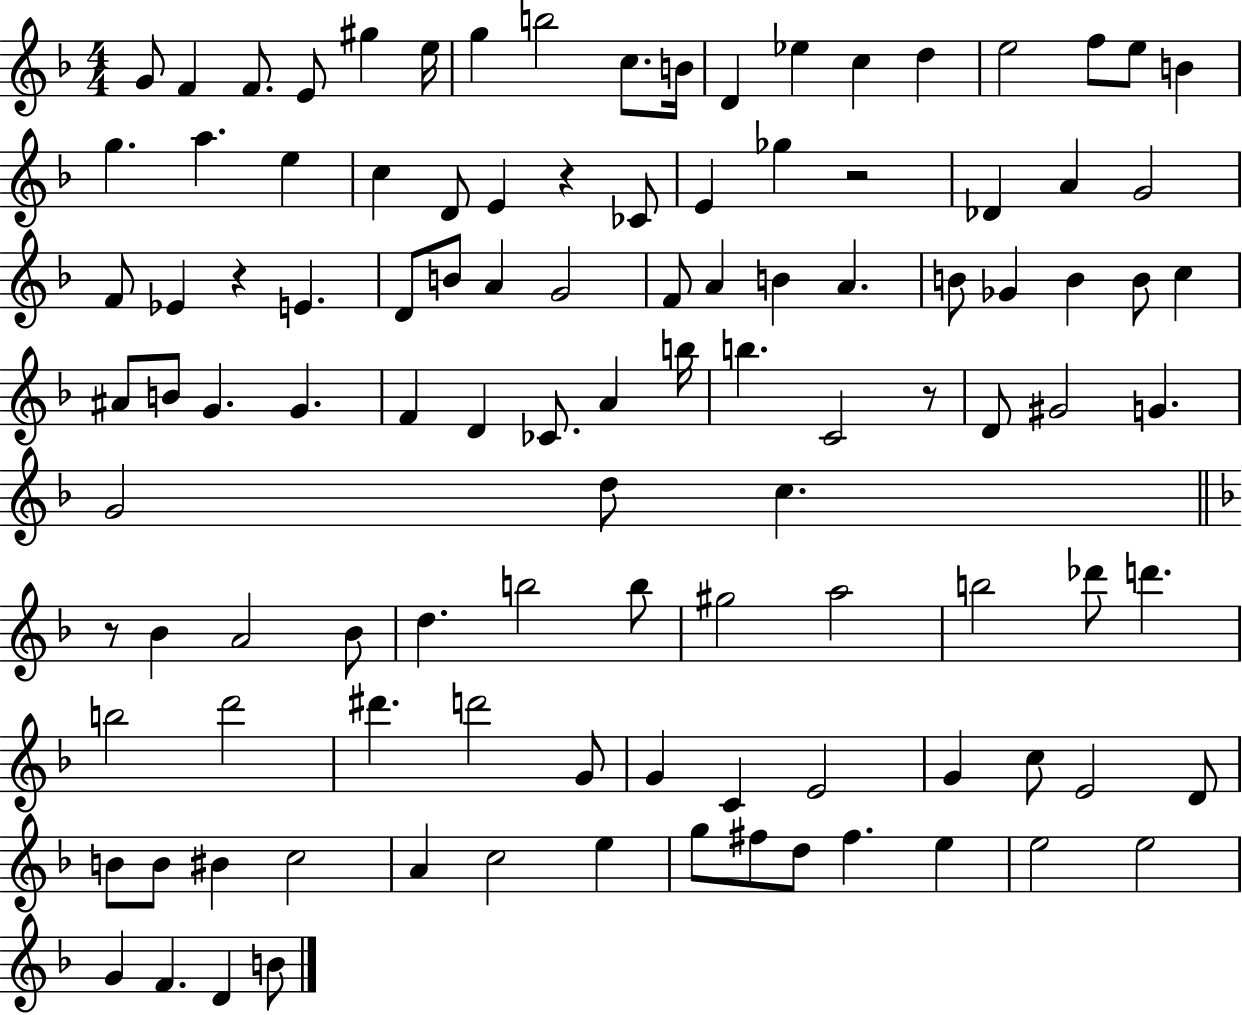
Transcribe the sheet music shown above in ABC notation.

X:1
T:
M:4/4
L:1/8
K:F
G F2 F3/2 E ^g2 e/2 | g2 =b4 c3/2 =B/2 | D2 _e2 c2 d2 | e4 f e =B2 |
g3 a3 e2 | c2 D E2 z2 _C | E2 _g2 z4 | _D2 A2 G4 |
F _E2 z2 =E3 | D =B A2 G4 | F A2 =B2 A3 | =B _G2 =B2 =B c2 |
^A =B G3 G3 | F2 D2 _C3/2 A2 =b/2 | =b3 C4 z | D ^G4 =G3 |
G4 d c3 ||
K:F
z B2 A4 B | d3 =b4 =b | ^g4 a4 | =b4 _d' =d'3 |
=b4 d'4 | ^d'3 =d'4 G | G2 C2 E4 | G2 c E4 D |
=B =B ^B2 c4 | A2 c4 e2 | g ^f d ^f3 e2 | e4 e4 |
G2 F3 D2 =B |]